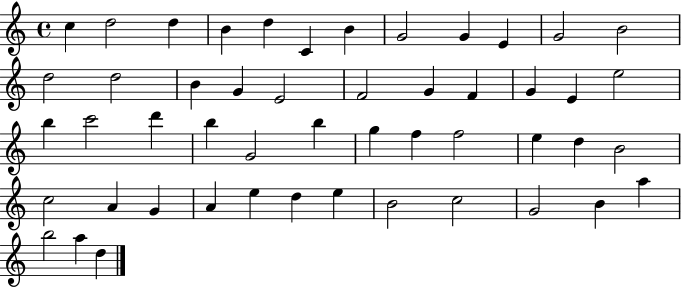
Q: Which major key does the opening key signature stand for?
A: C major